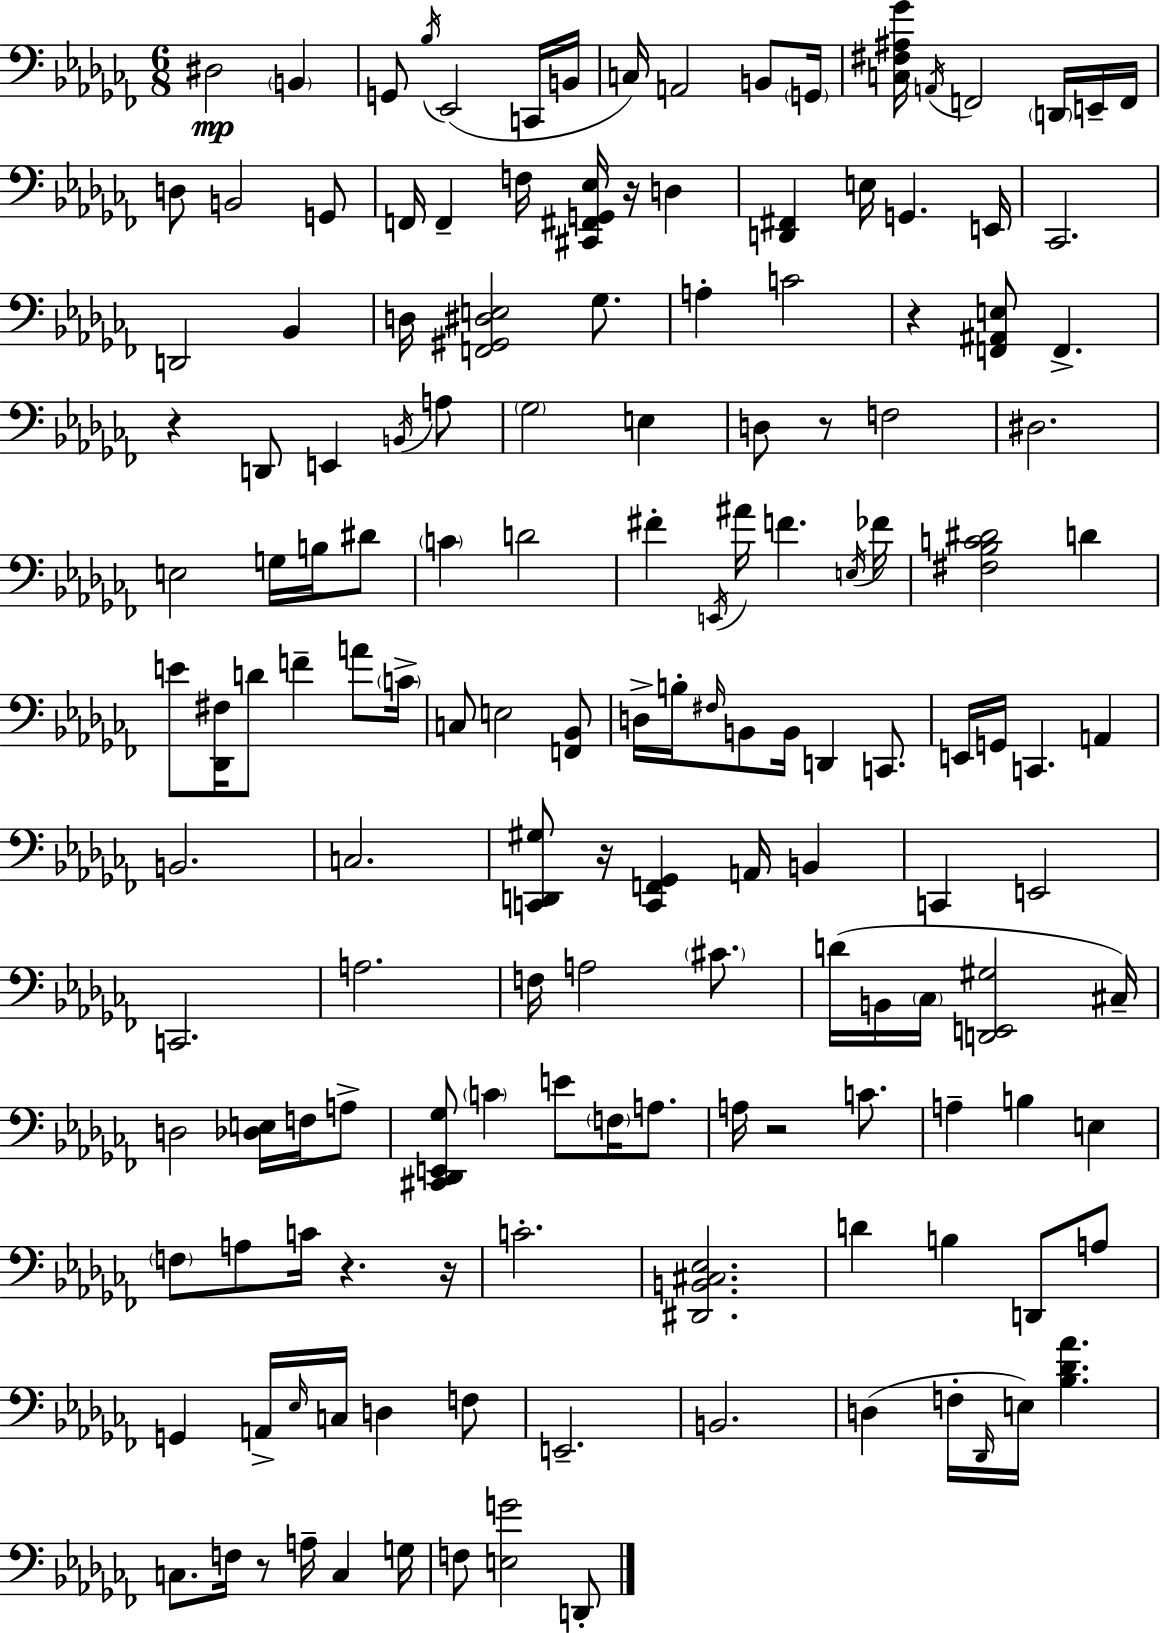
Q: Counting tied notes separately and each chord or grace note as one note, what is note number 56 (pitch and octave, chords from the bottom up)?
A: E2